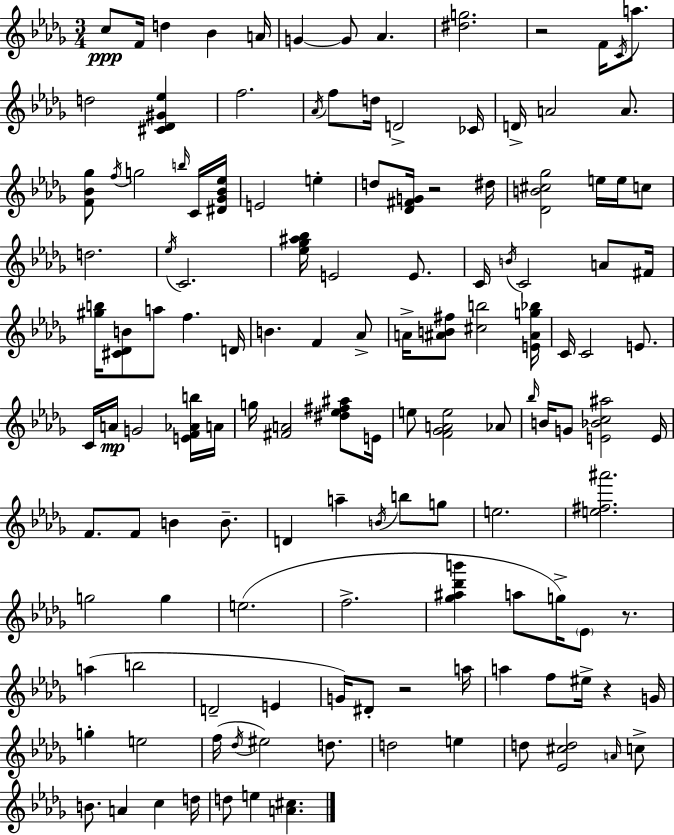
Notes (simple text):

C5/e F4/s D5/q Bb4/q A4/s G4/q G4/e Ab4/q. [D#5,G5]/h. R/h F4/s {C4/s} A5/e. D5/h [C#4,Db4,G#4,Eb5]/q F5/h. {Ab4/s} F5/e D5/s D4/h Cb4/s D4/s A4/h A4/e. [F4,Bb4,Gb5]/e {F5/s} G5/h {B5/s} C4/s [D#4,Gb4,Bb4,Eb5]/s E4/h E5/q D5/e [Db4,F#4,G4]/s R/h D#5/s [Db4,B4,C#5,Gb5]/h E5/s E5/s C5/e D5/h. {Eb5/s} C4/h. [Eb5,Gb5,A#5,Bb5]/s E4/h E4/e. C4/s {B4/s} C4/h A4/e F#4/s [G#5,B5]/s [C#4,Db4,B4]/e A5/e F5/q. D4/s B4/q. F4/q Ab4/e A4/s [A#4,B4,F#5]/e [C#5,B5]/h [E4,A#4,G5,Bb5]/s C4/s C4/h E4/e. C4/s A4/s G4/h [E4,F4,Ab4,B5]/s A4/s G5/s [F#4,A4]/h [D#5,Eb5,F#5,A#5]/e E4/s E5/e [F4,Gb4,A4,E5]/h Ab4/e {Bb5/s} B4/s G4/e [E4,Bb4,C5,A#5]/h E4/s F4/e. F4/e B4/q B4/e. D4/q A5/q {B4/s} B5/e G5/e E5/h. [E5,F#5,A#6]/h. G5/h G5/q E5/h. F5/h. [Gb5,A#5,Db6,B6]/q A5/e G5/s Eb4/e R/e. A5/q B5/h D4/h E4/q G4/s D#4/e R/h A5/s A5/q F5/e E#5/s R/q G4/s G5/q E5/h F5/s {Db5/s} E#5/h D5/e. D5/h E5/q D5/e [Eb4,C#5,D5]/h {A4/s} C5/e B4/e. A4/q C5/q D5/s D5/e E5/q [A4,C#5]/q.